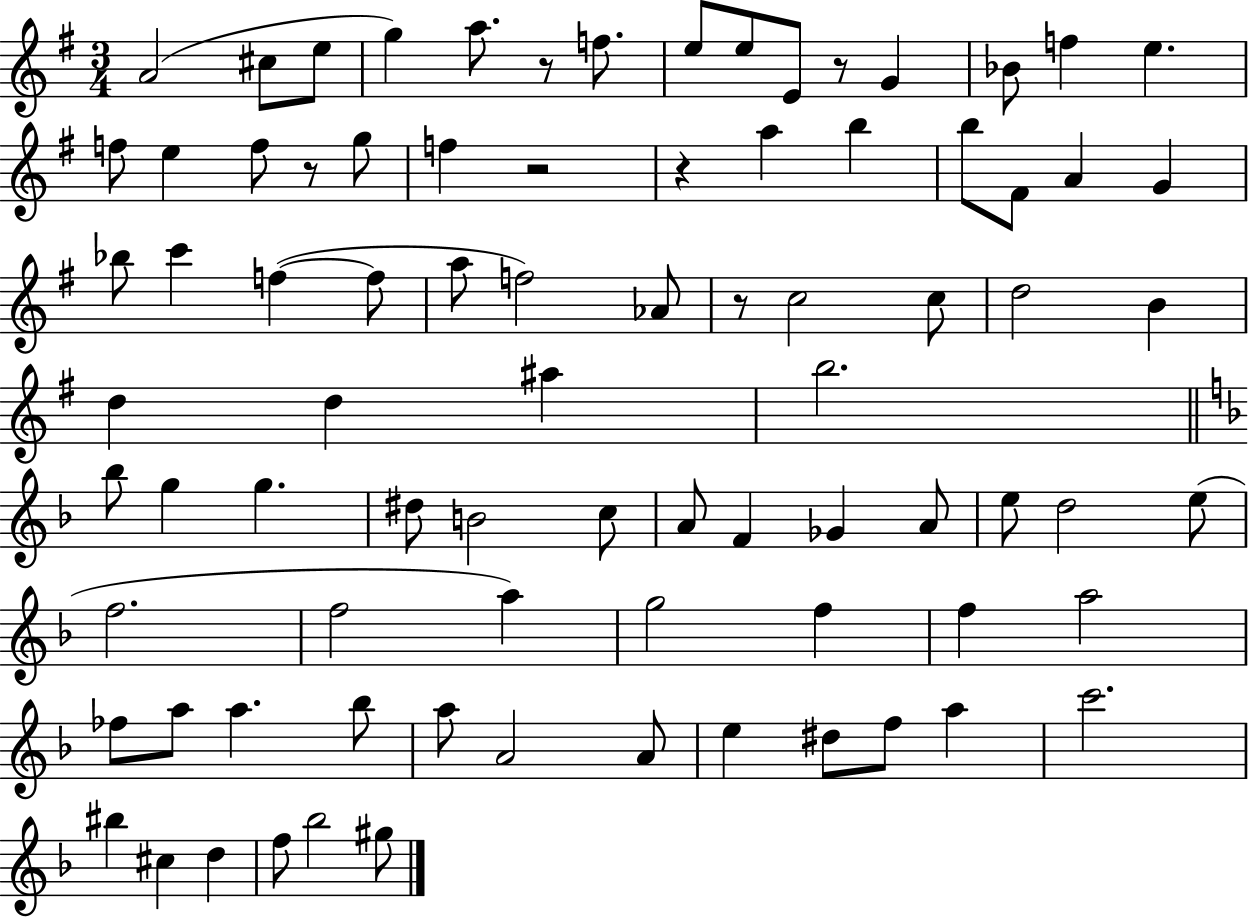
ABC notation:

X:1
T:
M:3/4
L:1/8
K:G
(A4 ^c e | g2) a3/2 z =f3/2 | e e E z G2 | _B =f2 e3 |
=f e2 =f z g | =f2 z4 | z2 a2 b2 | b F A2 G2 |
_b c'2 (=f2- =f | a =f4) _A | z c4 c | d4 B2 |
d2 d2 ^a2 | b6 ||
K:F
b g2 g3 | ^d =B4 c | A F2 _G2 A | e d4 (e |
f6 | f4 a2) | g4 f2 | f2 a4 |
_f a a3 b | a A4 A | e2 ^d f a2 | c'6 |
^b2 ^c2 d2 | f b4 ^g |]